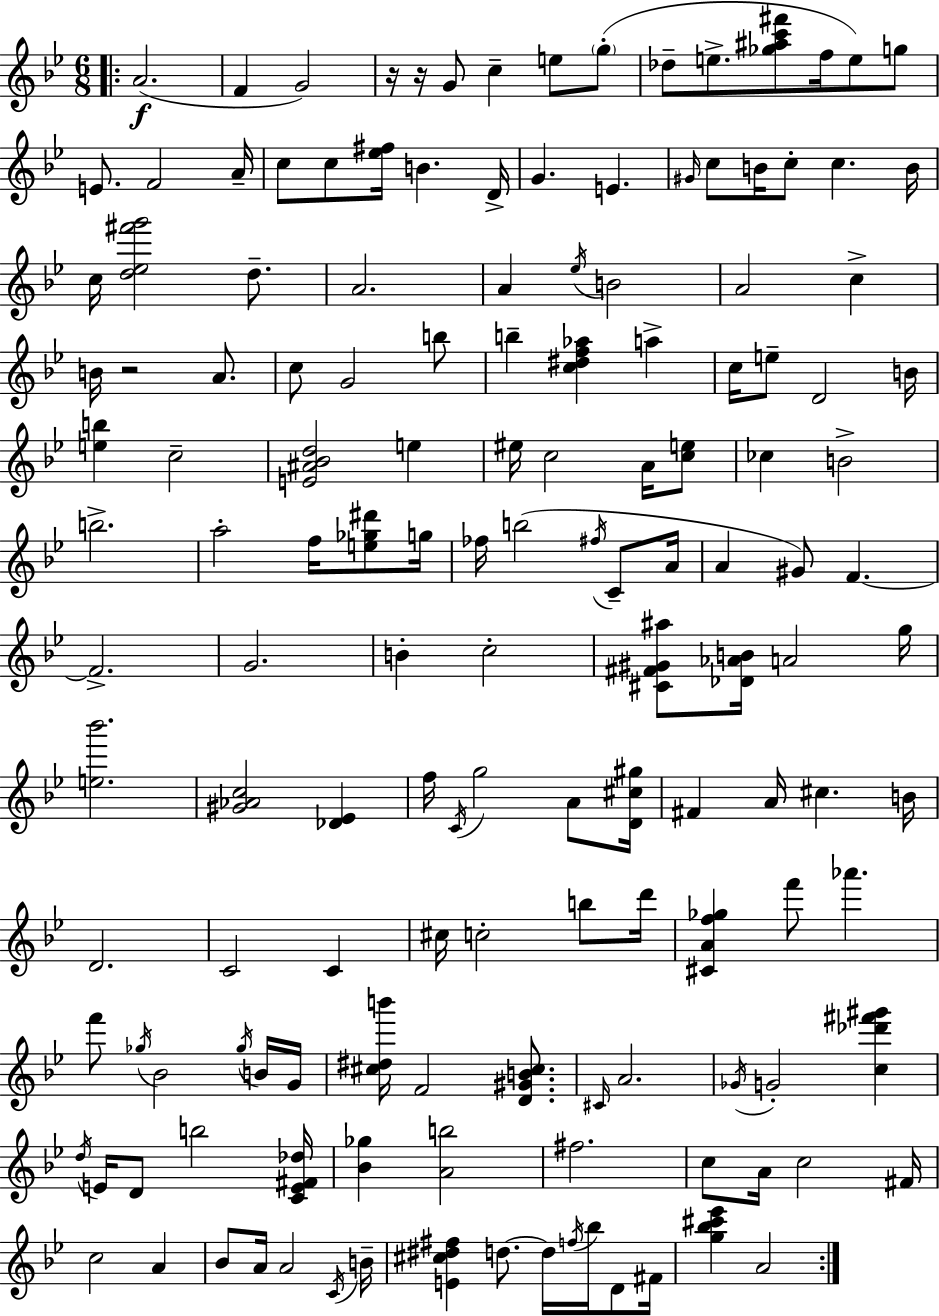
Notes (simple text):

A4/h. F4/q G4/h R/s R/s G4/e C5/q E5/e G5/e Db5/e E5/e. [Gb5,A#5,C6,F#6]/e F5/s E5/e G5/e E4/e. F4/h A4/s C5/e C5/e [Eb5,F#5]/s B4/q. D4/s G4/q. E4/q. {G#4/s} C5/e B4/s C5/e C5/q. B4/s C5/s [D5,Eb5,F#6,G6]/h D5/e. A4/h. A4/q {Eb5/s} B4/h A4/h C5/q B4/s R/h A4/e. C5/e G4/h B5/e B5/q [C5,D#5,F5,Ab5]/q A5/q C5/s E5/e D4/h B4/s [E5,B5]/q C5/h [E4,A#4,Bb4,D5]/h E5/q E#5/s C5/h A4/s [C5,E5]/e Cb5/q B4/h B5/h. A5/h F5/s [E5,Gb5,D#6]/e G5/s Fb5/s B5/h {F#5/s} C4/e A4/s A4/q G#4/e F4/q. F4/h. G4/h. B4/q C5/h [C#4,F#4,G#4,A#5]/e [Db4,Ab4,B4]/s A4/h G5/s [E5,Bb6]/h. [G#4,Ab4,C5]/h [Db4,Eb4]/q F5/s {C4/s} G5/h A4/e [D4,C#5,G#5]/s F#4/q A4/s C#5/q. B4/s D4/h. C4/h C4/q C#5/s C5/h B5/e D6/s [C#4,A4,F5,Gb5]/q F6/e Ab6/q. F6/e {Gb5/s} Bb4/h {Gb5/s} B4/s G4/s [C#5,D#5,B6]/s F4/h [D4,G#4,B4,C#5]/e. {C#4/s} A4/h. {Gb4/s} G4/h [C5,Db6,F#6,G#6]/q {D5/s} E4/s D4/e B5/h [C4,E4,F#4,Db5]/s [Bb4,Gb5]/q [A4,B5]/h F#5/h. C5/e A4/s C5/h F#4/s C5/h A4/q Bb4/e A4/s A4/h {C4/s} B4/s [E4,C#5,D#5,F#5]/q D5/e. D5/s {F5/s} Bb5/s D4/e F#4/s [G5,Bb5,C#6,Eb6]/q A4/h